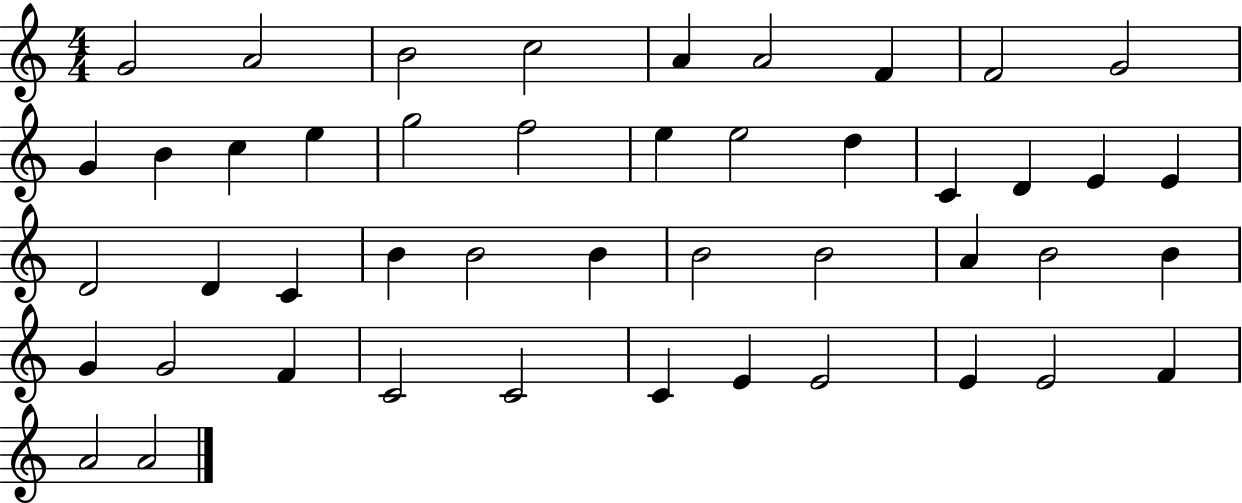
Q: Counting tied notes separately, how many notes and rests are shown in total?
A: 46